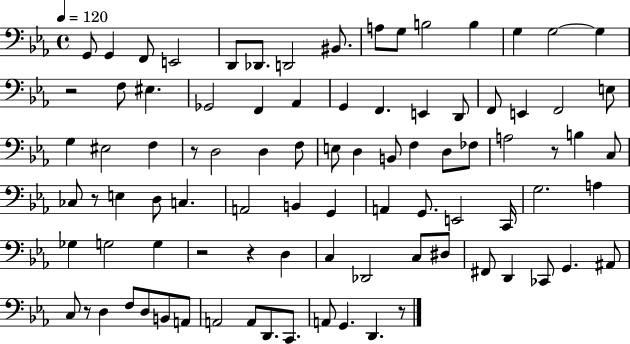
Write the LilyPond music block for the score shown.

{
  \clef bass
  \time 4/4
  \defaultTimeSignature
  \key ees \major
  \tempo 4 = 120
  g,8 g,4 f,8 e,2 | d,8 des,8. d,2 bis,8. | a8 g8 b2 b4 | g4 g2~ g4 | \break r2 f8 eis4. | ges,2 f,4 aes,4 | g,4 f,4. e,4 d,8 | f,8 e,4 f,2 e8 | \break g4 eis2 f4 | r8 d2 d4 f8 | e8 d4 b,8 f4 d8 fes8 | a2 r8 b4 c8 | \break ces8 r8 e4 d8 c4. | a,2 b,4 g,4 | a,4 g,8. e,2 c,16 | g2. a4 | \break ges4 g2 g4 | r2 r4 d4 | c4 des,2 c8 dis8 | fis,8 d,4 ces,8 g,4. ais,8 | \break c8 r8 d4 f8 d8 b,8 a,8 | a,2 a,8 d,8. c,8. | a,8 g,4. d,4. r8 | \bar "|."
}